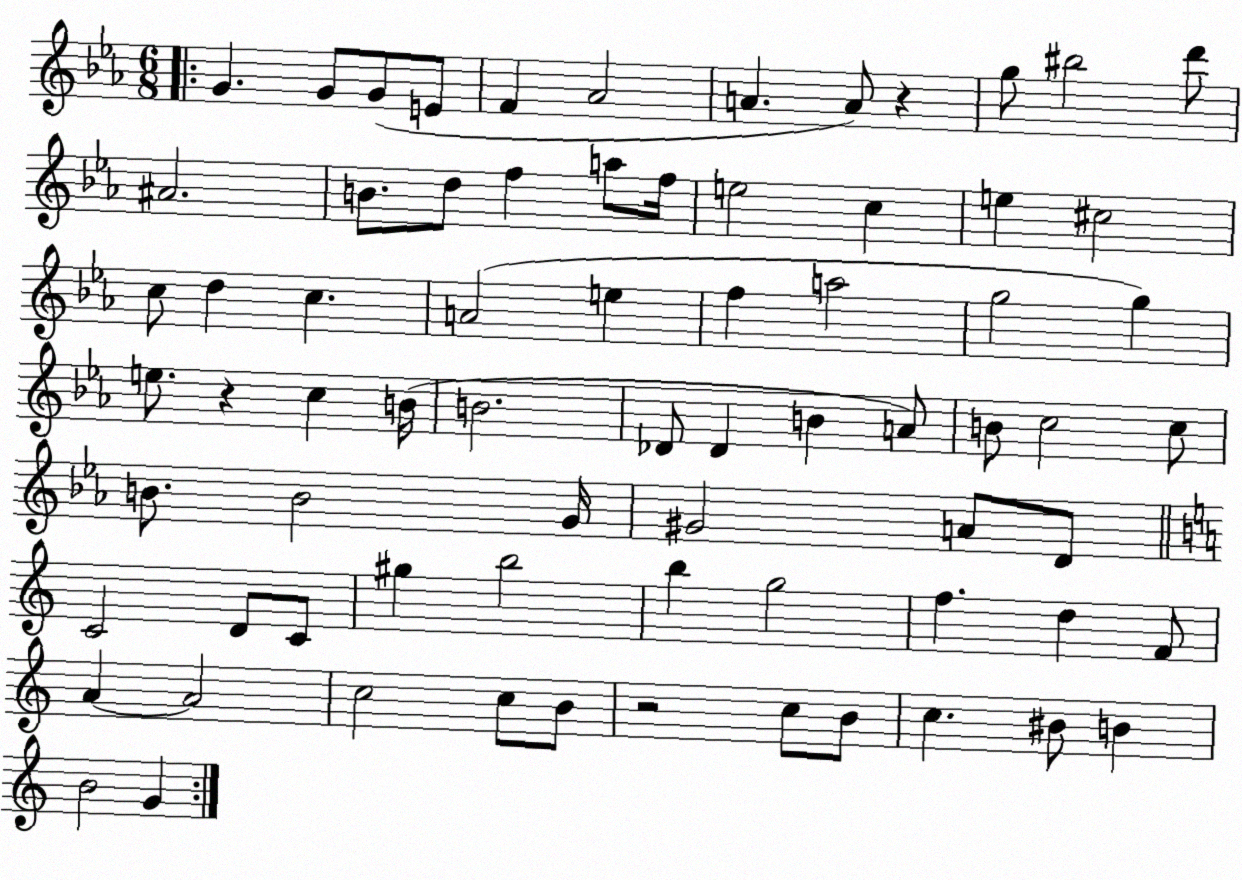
X:1
T:
M:6/8
L:1/8
K:Eb
|: G3 G (G =E | F2 A4 | =A3 =A) z2 | g ^b4 d' |
^A6 | =B3/2 d f2 =a f/2 | =e4 c2 | =e2 ^c4 |
c d2 c3 | (=A4 =e2 | f2 =a4 | g4 g2) |
=e3/2 z2 c2 (=B/2 | =B6 | _D _D2 =B2 =A) | =B c4 c |
=B3/2 =B4 G/2 | ^G4 =A D ||
K:Am
C4 D C | ^g2 b4 | b2 g4 | f3 d2 F |
A2- A4 | c4 c B | z4 c B | c3 ^B =B2 |
B4 G2 :|